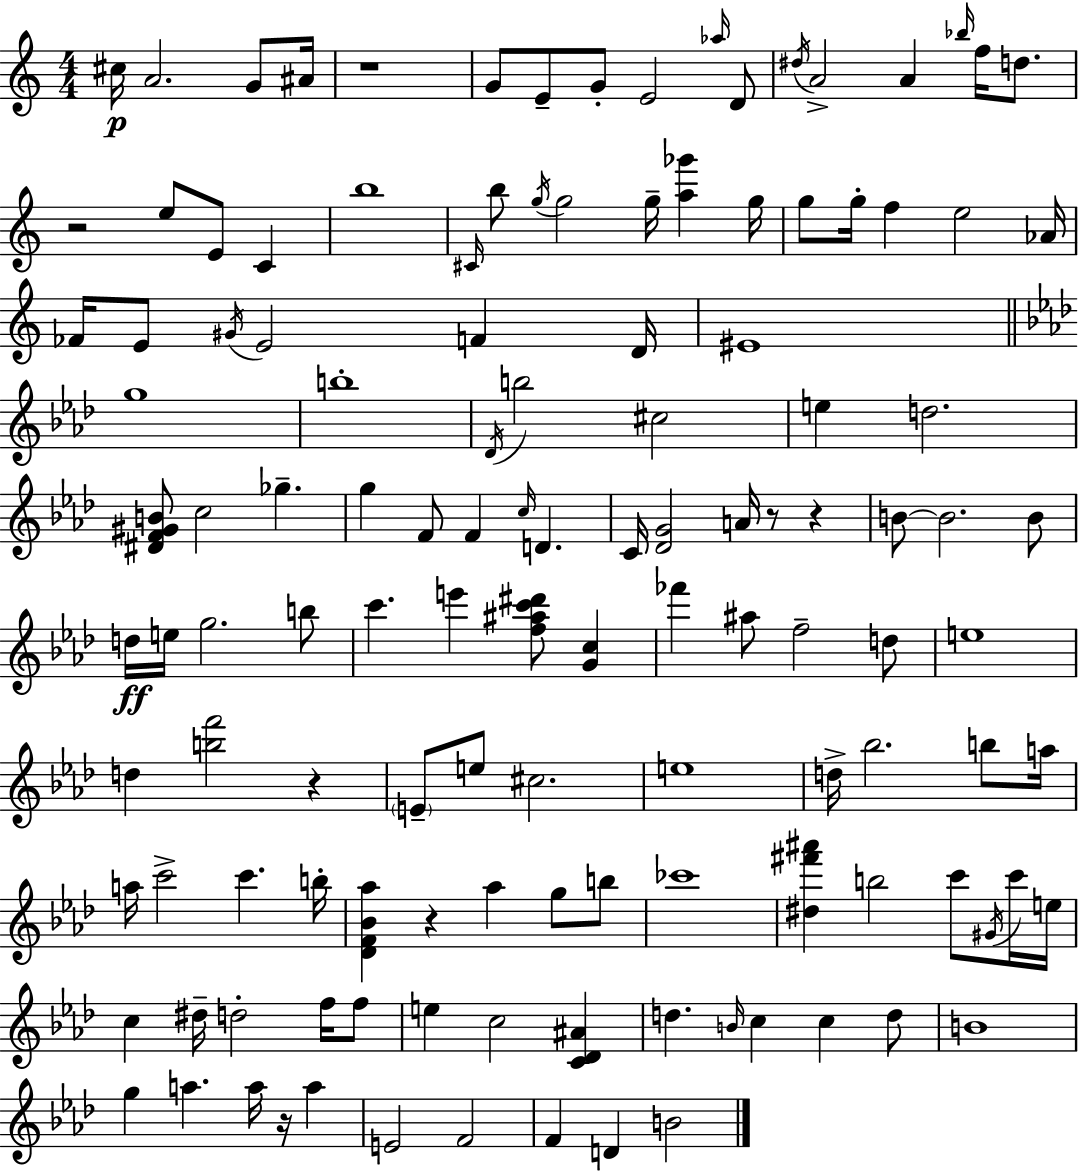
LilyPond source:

{
  \clef treble
  \numericTimeSignature
  \time 4/4
  \key a \minor
  cis''16\p a'2. g'8 ais'16 | r1 | g'8 e'8-- g'8-. e'2 \grace { aes''16 } d'8 | \acciaccatura { dis''16 } a'2-> a'4 \grace { bes''16 } f''16 d''8. | \break r2 e''8 e'8 c'4 | b''1 | \grace { cis'16 } b''8 \acciaccatura { g''16 } g''2 g''16-- <a'' ges'''>4 g''16 | g''8 g''16-. f''4 e''2 aes'16 | \break fes'16 e'8 \acciaccatura { gis'16 } e'2 f'4 d'16 | eis'1 | \bar "||" \break \key f \minor g''1 | b''1-. | \acciaccatura { des'16 } b''2 cis''2 | e''4 d''2. | \break <dis' f' gis' b'>8 c''2 ges''4.-- | g''4 f'8 f'4 \grace { c''16 } d'4. | c'16 <des' g'>2 a'16 r8 r4 | b'8~ b'2. b'8 | \break d''16\ff e''16 g''2. b''8 | c'''4. e'''4 <f'' ais'' c''' dis'''>8 <g' c''>4 | fes'''4 ais''8 f''2-- d''8 | e''1 | \break d''4 <b'' f'''>2 r4 | \parenthesize e'8-- e''8 cis''2. | e''1 | d''16-> bes''2. b''8 a''16 | \break a''16 c'''2-> c'''4. b''16-. | <des' f' bes' aes''>4 r4 aes''4 g''8 b''8 | ces'''1 | <dis'' fis''' ais'''>4 b''2 c'''8 \acciaccatura { gis'16 } c'''16 e''16 | \break c''4 dis''16-- d''2-. f''16 f''8 | e''4 c''2 <c' des' ais'>4 | d''4. \grace { b'16 } c''4 c''4 d''8 | b'1 | \break g''4 a''4. a''16 r16 a''4 | e'2 f'2 | f'4 d'4 b'2 | \bar "|."
}